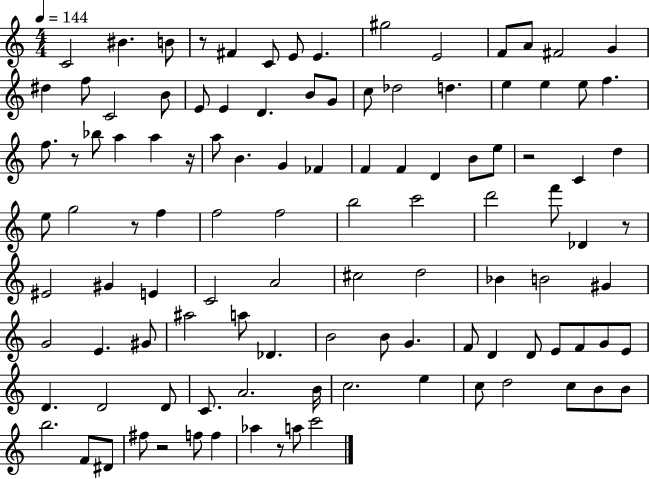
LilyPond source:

{
  \clef treble
  \numericTimeSignature
  \time 4/4
  \key c \major
  \tempo 4 = 144
  c'2 bis'4. b'8 | r8 fis'4 c'8 e'8 e'4. | gis''2 e'2 | f'8 a'8 fis'2 g'4 | \break dis''4 f''8 c'2 b'8 | e'8 e'4 d'4. b'8 g'8 | c''8 des''2 d''4. | e''4 e''4 e''8 f''4. | \break f''8. r8 bes''8 a''4 a''4 r16 | a''8 b'4. g'4 fes'4 | f'4 f'4 d'4 b'8 e''8 | r2 c'4 d''4 | \break e''8 g''2 r8 f''4 | f''2 f''2 | b''2 c'''2 | d'''2 f'''8 des'4 r8 | \break eis'2 gis'4 e'4 | c'2 a'2 | cis''2 d''2 | bes'4 b'2 gis'4 | \break g'2 e'4. gis'8 | ais''2 a''8 des'4. | b'2 b'8 g'4. | f'8 d'4 d'8 e'8 f'8 g'8 e'8 | \break d'4. d'2 d'8 | c'8. a'2. b'16 | c''2. e''4 | c''8 d''2 c''8 b'8 b'8 | \break b''2. f'8 dis'8 | fis''8 r2 f''8 f''4 | aes''4 r8 a''8 c'''2 | \bar "|."
}